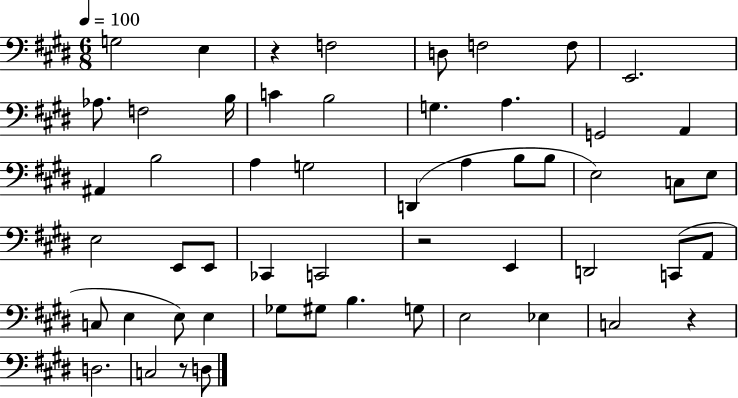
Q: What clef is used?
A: bass